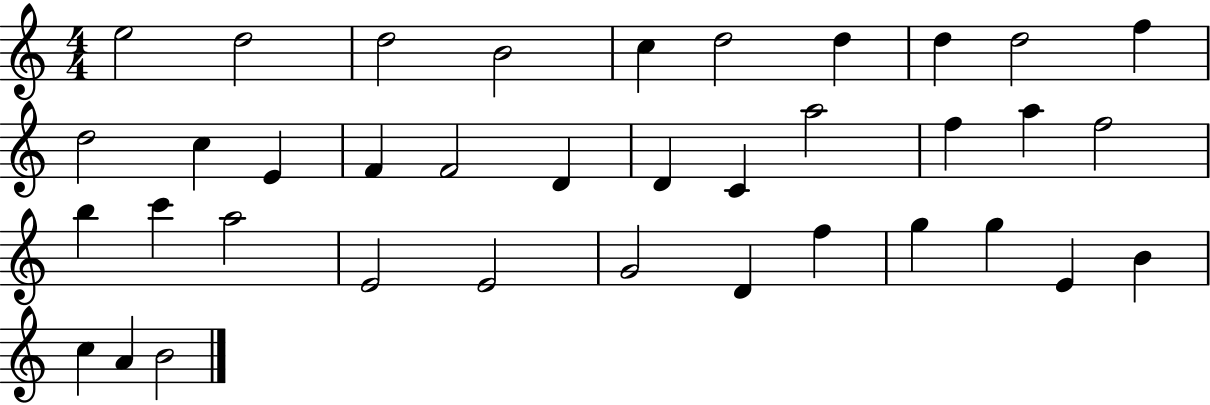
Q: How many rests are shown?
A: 0